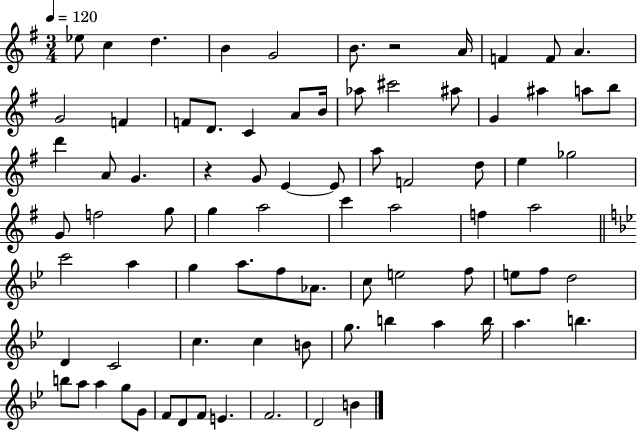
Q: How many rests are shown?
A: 2